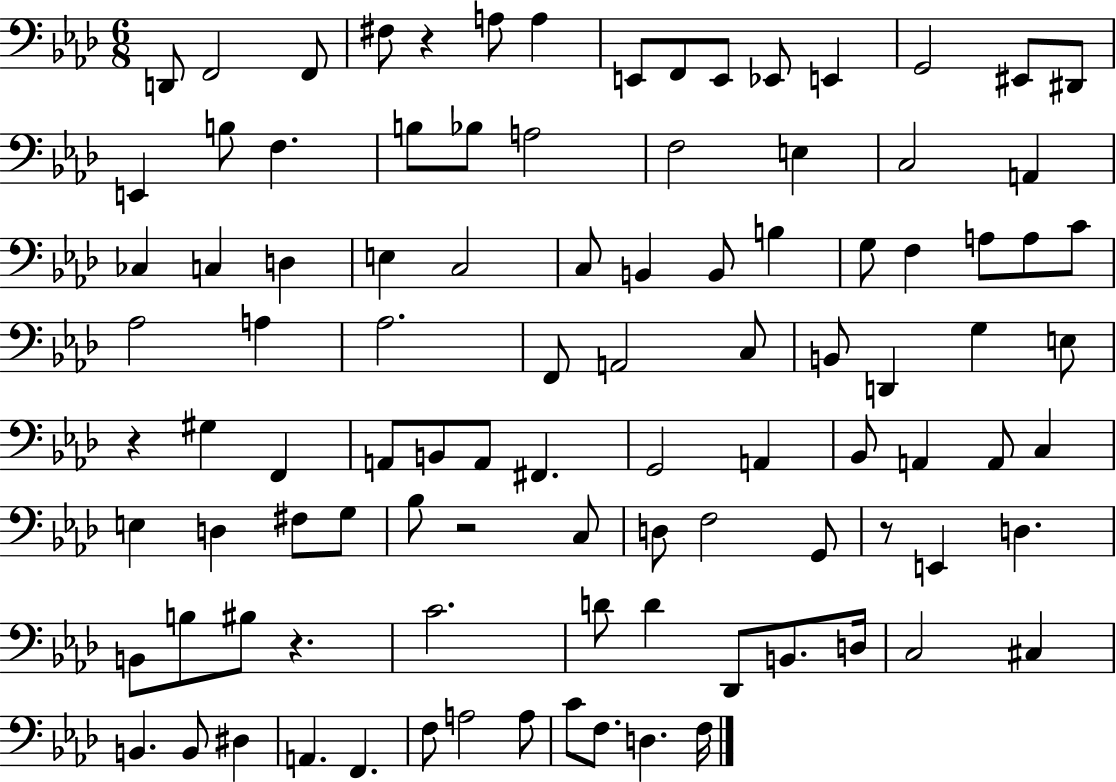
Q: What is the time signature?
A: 6/8